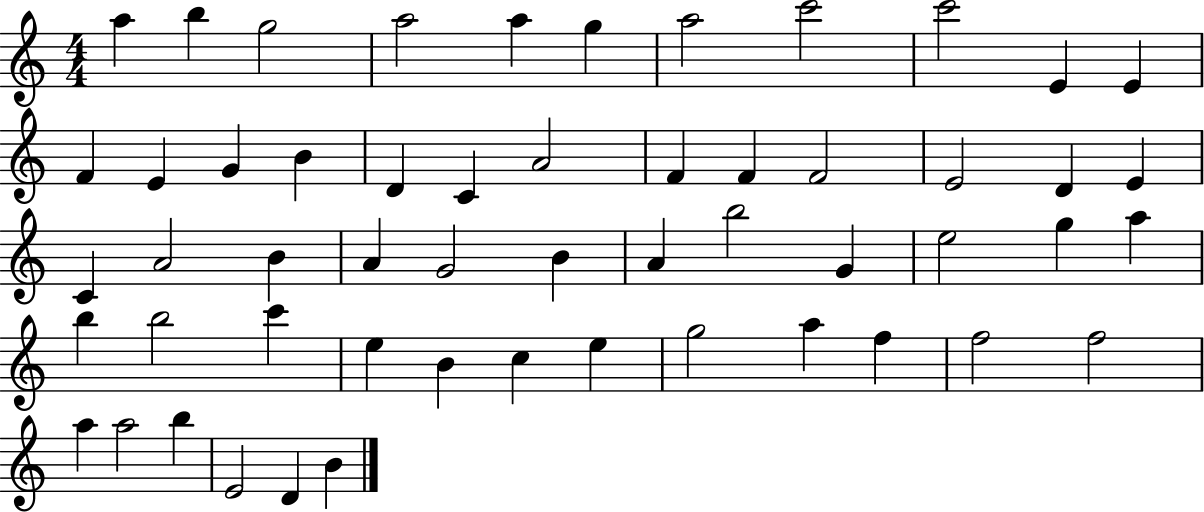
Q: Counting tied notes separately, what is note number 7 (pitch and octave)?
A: A5